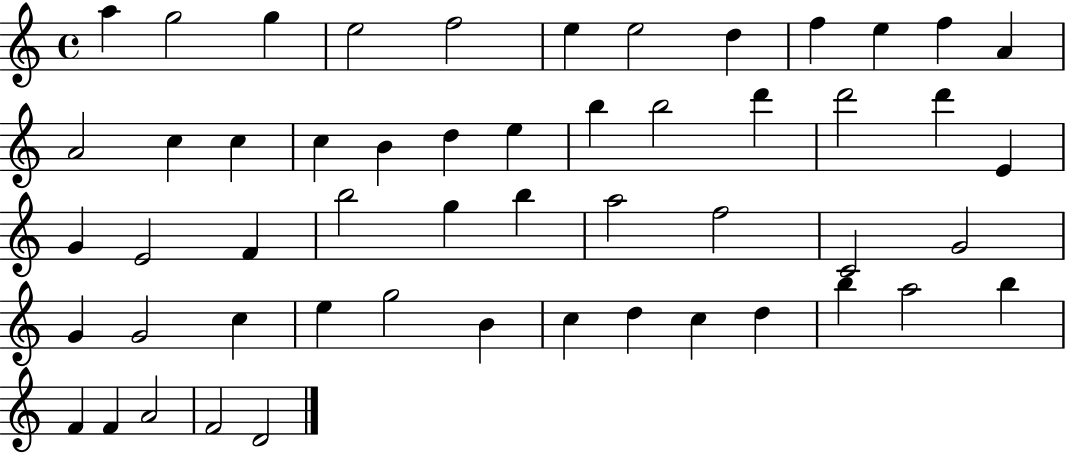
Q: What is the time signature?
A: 4/4